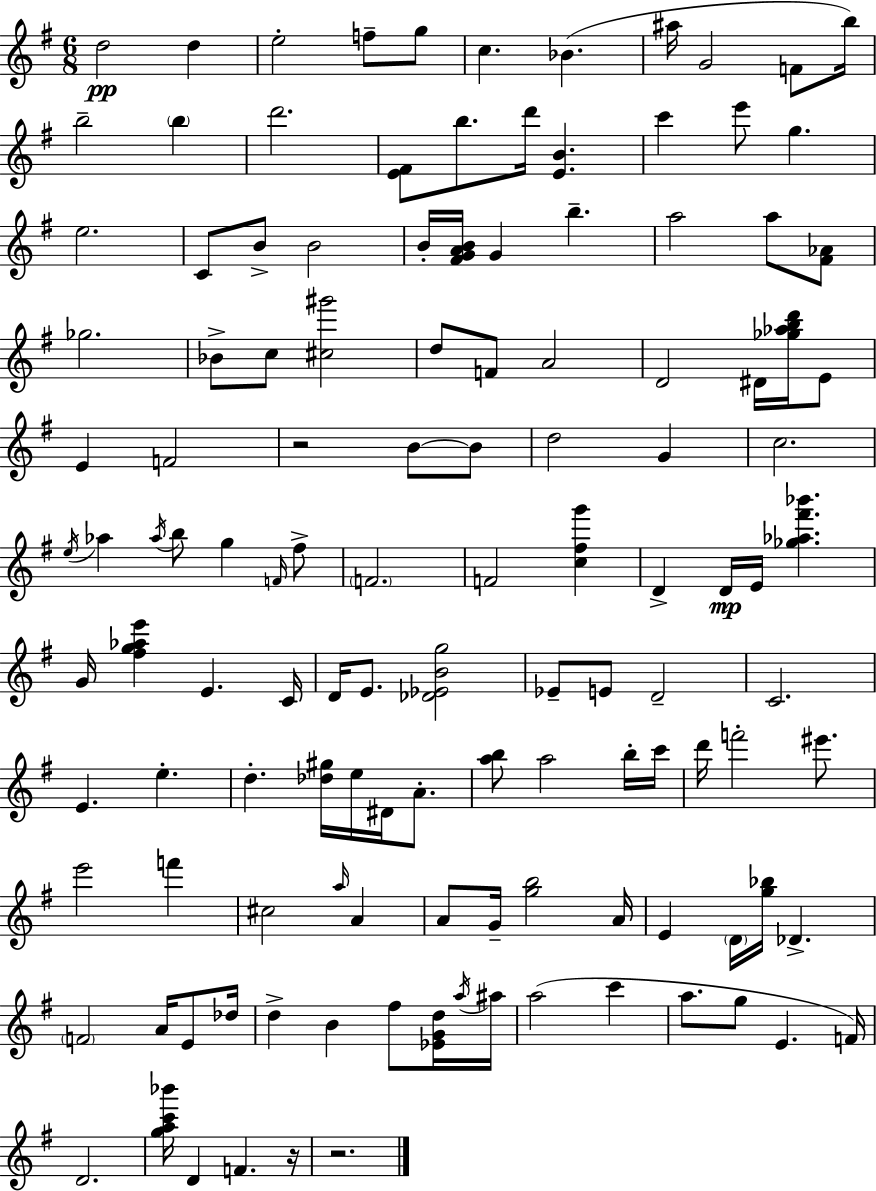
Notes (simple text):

D5/h D5/q E5/h F5/e G5/e C5/q. Bb4/q. A#5/s G4/h F4/e B5/s B5/h B5/q D6/h. [E4,F#4]/e B5/e. D6/s [E4,B4]/q. C6/q E6/e G5/q. E5/h. C4/e B4/e B4/h B4/s [F#4,G4,A4,B4]/s G4/q B5/q. A5/h A5/e [F#4,Ab4]/e Gb5/h. Bb4/e C5/e [C#5,G#6]/h D5/e F4/e A4/h D4/h D#4/s [Gb5,Ab5,B5,D6]/s E4/e E4/q F4/h R/h B4/e B4/e D5/h G4/q C5/h. {E5/s} Ab5/q {Ab5/s} B5/e G5/q {F4/s} F#5/e F4/h. F4/h [C5,F#5,G6]/q D4/q D4/s E4/s [Gb5,Ab5,F#6,Bb6]/q. G4/s [F#5,G5,Ab5,E6]/q E4/q. C4/s D4/s E4/e. [Db4,Eb4,B4,G5]/h Eb4/e E4/e D4/h C4/h. E4/q. E5/q. D5/q. [Db5,G#5]/s E5/s D#4/s A4/e. [A5,B5]/e A5/h B5/s C6/s D6/s F6/h E#6/e. E6/h F6/q C#5/h {A5/s} A4/q A4/e G4/s [G5,B5]/h A4/s E4/q D4/s [G5,Bb5]/s Db4/q. F4/h A4/s E4/e Db5/s D5/q B4/q F#5/e [Eb4,G4,D5]/s {A5/s} A#5/s A5/h C6/q A5/e. G5/e E4/q. F4/s D4/h. [G5,A5,C6,Bb6]/s D4/q F4/q. R/s R/h.